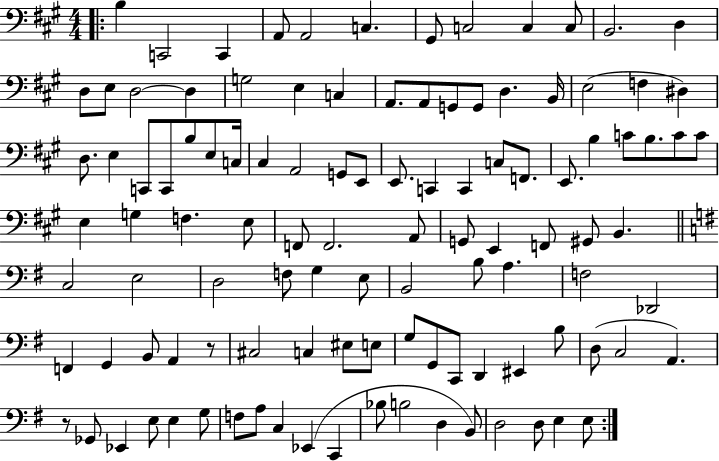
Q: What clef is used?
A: bass